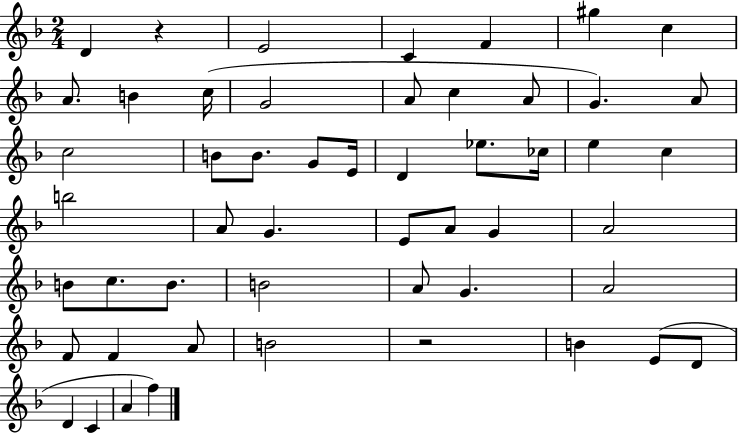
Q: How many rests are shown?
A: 2